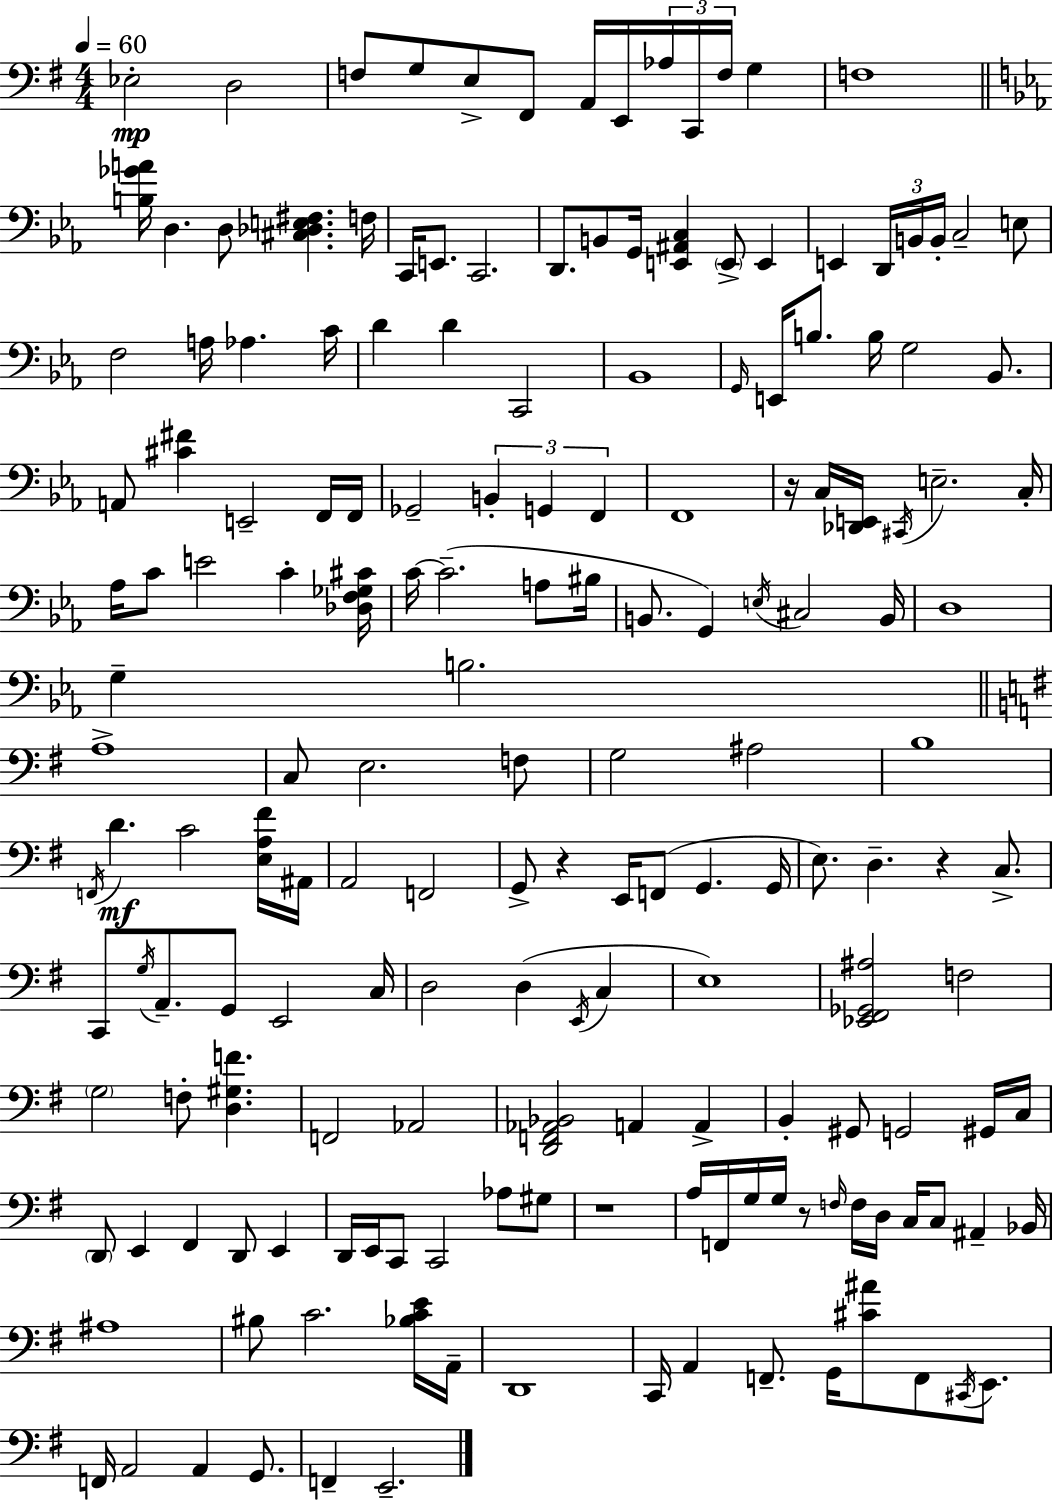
X:1
T:
M:4/4
L:1/8
Q:1/4=60
K:Em clef=bass
!mp!._E,4 D,4 | =F, G, !accent!E, ^F,, A,,/2 E,,/2 (3_A,/2 C,,/2 =F,/2 G,2 | =F,8 ||
K:Eb clef=bass
[=B,_G=A]/2 D,3 D, [^C,_D,=E,^F,]3 =F,/2 | C,,/2 =E,,3/2 C,,6 | D,,3/2 =B,, G,,/2 [=E,,^A,,C,]2 !accent!=E,, =E,,2 | =E,,2 (3D,,/2 =B,,/2 .=B,,/2 !tenuto!C,4 =E, |
F,4 =A,/2 _A,3 C/2 | D2 D2 C,,4 | B,,8 | {G,,/2} =E,,/2 =B,3/2 =B,/2 G,4 _B,,3/2 |
=A,, [^C^F]2 !tenuto!=E,,4 =F,,/2 =F,,/2 | !tenuto!_G,,4 (3.=B,,2 =G,,2 F,,2 | F,,8 | z/2 C,/2 [_D,,=E,,]/2 {/^C,,/2} !tenuto!=E,6 .=C,/2 |
A,/2 C =E4 .C2 [_D,F,_G,^C]/2 | C/2- (!tenuto!C6 =A, ^B,/2 | =B,,3/2 G,,2) {/=E,/2} ^C,4 =B,,/2 | D,8 |
!tenuto!G,2 =B,6 ||
K:Em clef=bass
!accent!A,8 | C, E,6 =F, | G,4 ^A,4 | B,8 |
{/=F,,/2} !mf!D3 C4 [E,A,^F]/2 ^A,,/2 | A,,4 =F,,4 | !accent!G,, z2 E,,/2 (=F,, G,,3 G,,/2 | E,3/2) !tenuto!D,3 z2 !accent!C,3/2 |
C,, {/G,/2} !tenuto!A,,3/2 G,, E,,4 C,/2 | D,4 (D,2 {/E,,/2} C,2 | E,8) | [_E,,F,,_G,,^A,]4 =F,4 |
G,4 .=F, [D,^G,=F]3 | =F,,4 _A,,4 | [D,,=F,,_A,,_B,,]4 =A,,2 !accent!=A,,2 | .B,,2 ^G,, =G,,4 ^G,,/2 C,/2 |
D,, E,,2 F,,2 D,, E,,2 | D,,/2 E,,/2 C,, C,,4 _A, ^G, | z8 | A,/2 =F,,/2 G,/2 G,/2 z {=F,/2} =F,/2 D,/2 C,/2 C, !tenuto!^A,,2 _B,,/2 |
^A,8 | ^B, C6 [_B,CE]/2 !tenuto!A,,/2 | D,,8 | C,,/2 A,,2 !tenuto!=F,,3/2 G,,/2 [^C^A] =F,, {/^C,,/2} E,,3/2 |
=F,,/2 A,,4 A,,2 G,,3/2 | !tenuto!=F,,2 !tenuto!E,,6 |]